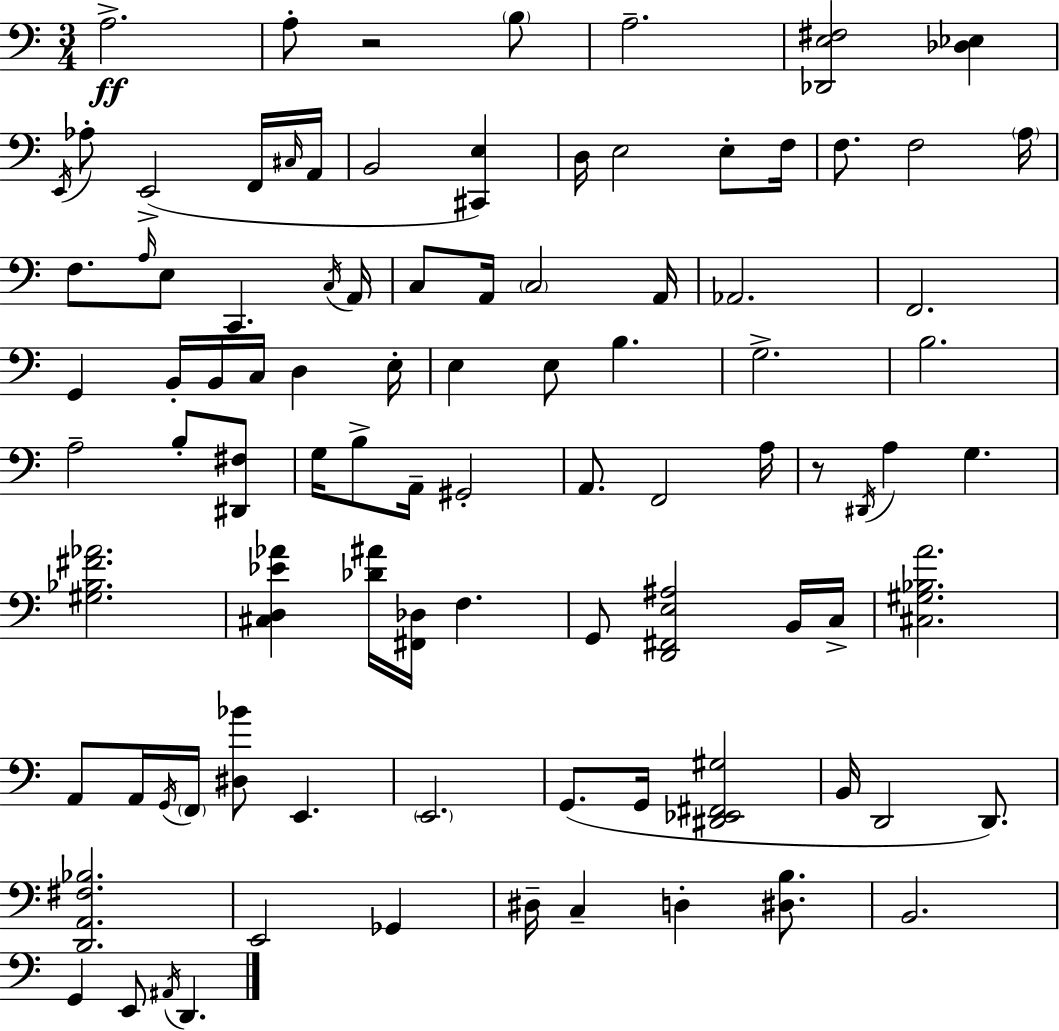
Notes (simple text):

A3/h. A3/e R/h B3/e A3/h. [Db2,E3,F#3]/h [Db3,Eb3]/q {E2/s} Ab3/e E2/h F2/s {C#3/s} A2/s B2/h [C#2,E3]/q D3/s E3/h E3/e F3/s F3/e. F3/h A3/s F3/e. {A3/s} E3/e C2/q. {C3/s} A2/s C3/e A2/s C3/h A2/s Ab2/h. F2/h. G2/q B2/s B2/s C3/s D3/q E3/s E3/q E3/e B3/q. G3/h. B3/h. A3/h B3/e [D#2,F#3]/e G3/s B3/e A2/s G#2/h A2/e. F2/h A3/s R/e {D#2/s} A3/q G3/q. [G#3,Bb3,F#4,Ab4]/h. [C#3,D3,Eb4,Ab4]/q [Db4,A#4]/s [F#2,Db3]/s F3/q. G2/e [D2,F#2,E3,A#3]/h B2/s C3/s [C#3,G#3,Bb3,A4]/h. A2/e A2/s {G2/s} F2/s [D#3,Bb4]/e E2/q. E2/h. G2/e. G2/s [D#2,Eb2,F#2,G#3]/h B2/s D2/h D2/e. [D2,A2,F#3,Bb3]/h. E2/h Gb2/q D#3/s C3/q D3/q [D#3,B3]/e. B2/h. G2/q E2/e {A#2/s} D2/q.